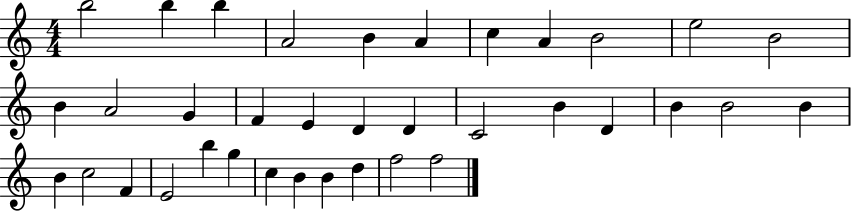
B5/h B5/q B5/q A4/h B4/q A4/q C5/q A4/q B4/h E5/h B4/h B4/q A4/h G4/q F4/q E4/q D4/q D4/q C4/h B4/q D4/q B4/q B4/h B4/q B4/q C5/h F4/q E4/h B5/q G5/q C5/q B4/q B4/q D5/q F5/h F5/h